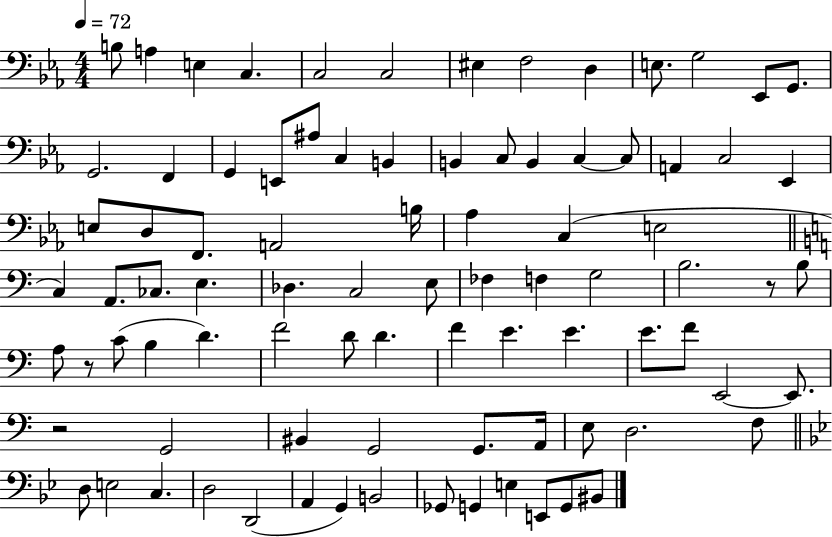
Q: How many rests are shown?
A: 3